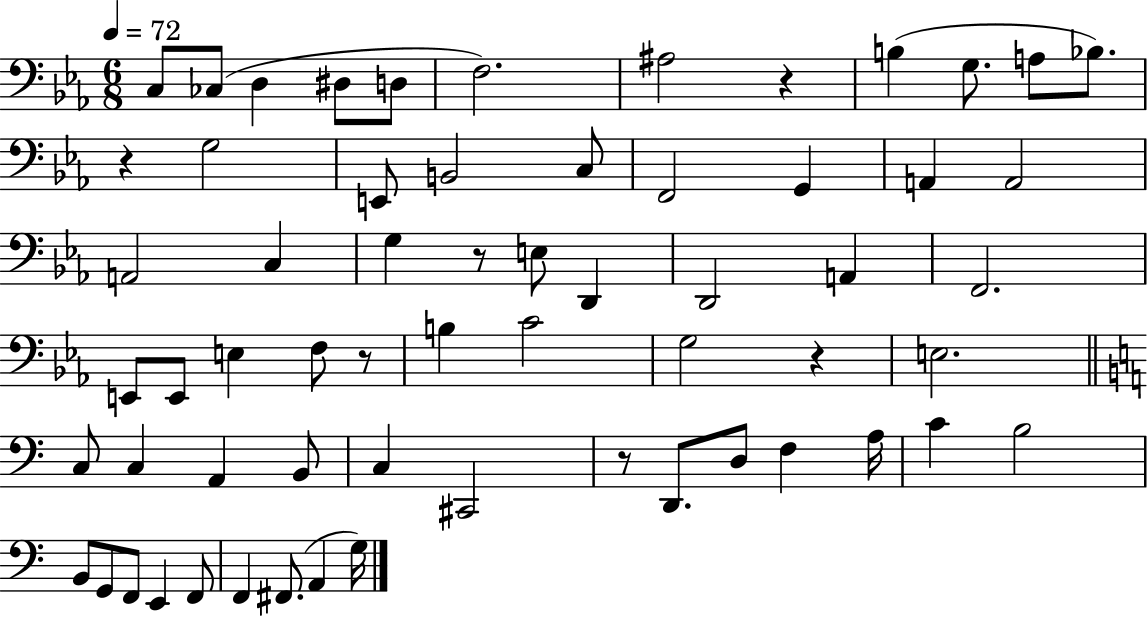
X:1
T:
M:6/8
L:1/8
Q:1/4=72
K:Eb clef=bass
C, (_C, D,2 ^D, =D, | F,6) | ^A,4 z2 | (=B,2 G,3/2 =A, _B,3/2) |
z2 G,4 | =E,, =B,,4 C, | F,,4 G,,2 | =A,,2 =A,,4 |
=A,,4 C,2 | G,2 z =E, D,,2 | D,,4 =A,,2 | F,,6 |
=E,, =E,, =E,2 F, z | =B,2 C4 | G,4 z2 | =E,6 ||
K:C clef=bass
C, C,2 A,,2 B,, | C,2 ^C,,4 | z D,,3/2 D, F,2 A,/2 | C2 B,4 |
B,, G,, F,, E,,2 F,, | F,,2 (^F,,3/2 A,,2 G,/2) |]